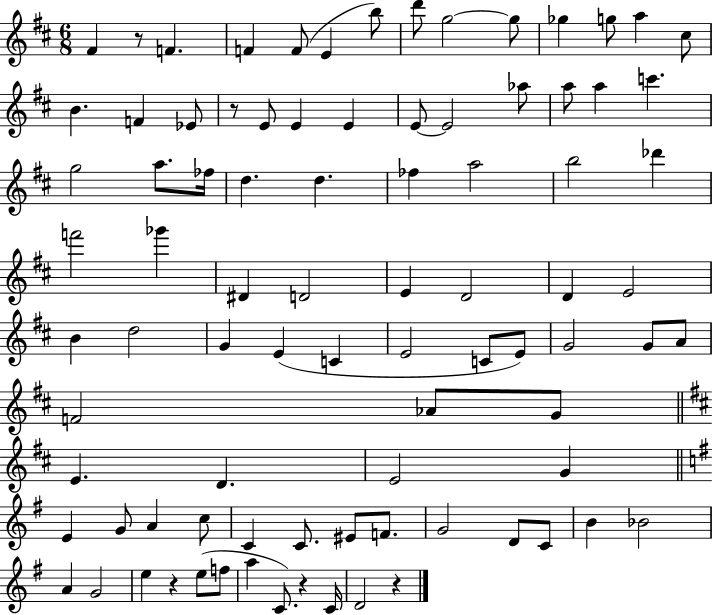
F#4/q R/e F4/q. F4/q F4/e E4/q B5/e D6/e G5/h G5/e Gb5/q G5/e A5/q C#5/e B4/q. F4/q Eb4/e R/e E4/e E4/q E4/q E4/e E4/h Ab5/e A5/e A5/q C6/q. G5/h A5/e. Fb5/s D5/q. D5/q. Fb5/q A5/h B5/h Db6/q F6/h Gb6/q D#4/q D4/h E4/q D4/h D4/q E4/h B4/q D5/h G4/q E4/q C4/q E4/h C4/e E4/e G4/h G4/e A4/e F4/h Ab4/e G4/e E4/q. D4/q. E4/h G4/q E4/q G4/e A4/q C5/e C4/q C4/e. E#4/e F4/e. G4/h D4/e C4/e B4/q Bb4/h A4/q G4/h E5/q R/q E5/e F5/e A5/q C4/e. R/q C4/s D4/h R/q